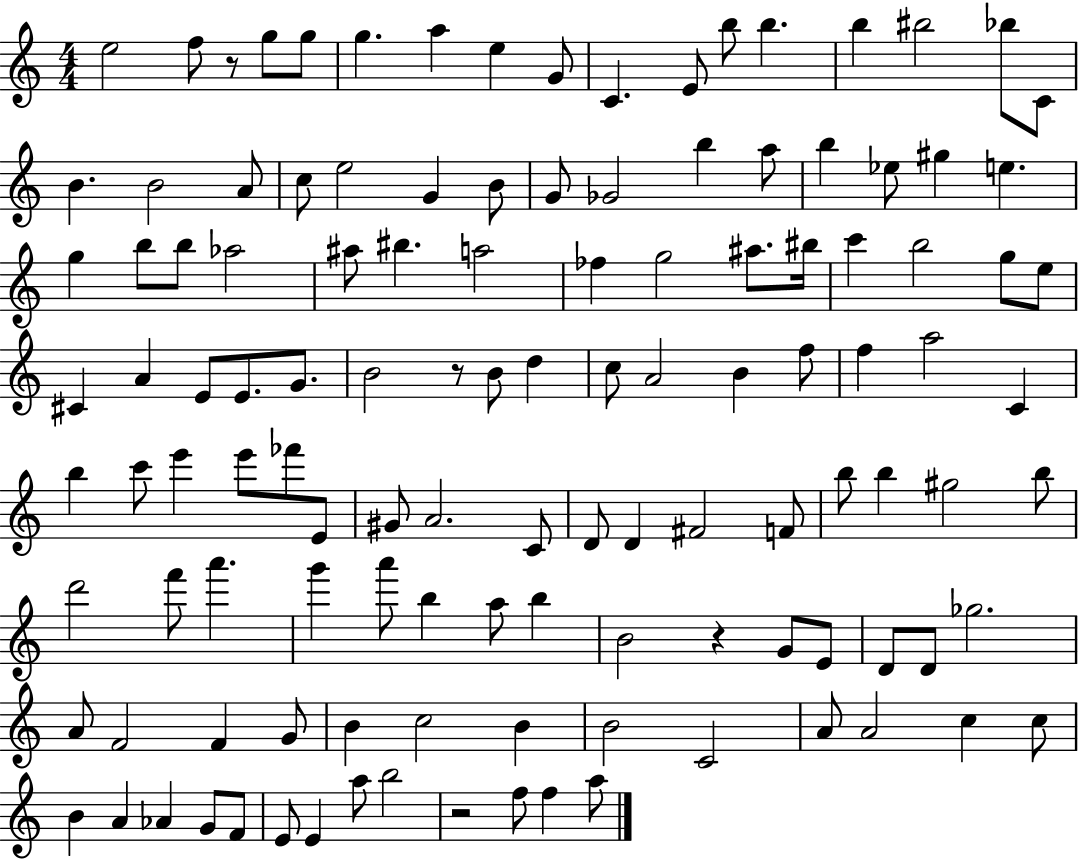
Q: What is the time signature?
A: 4/4